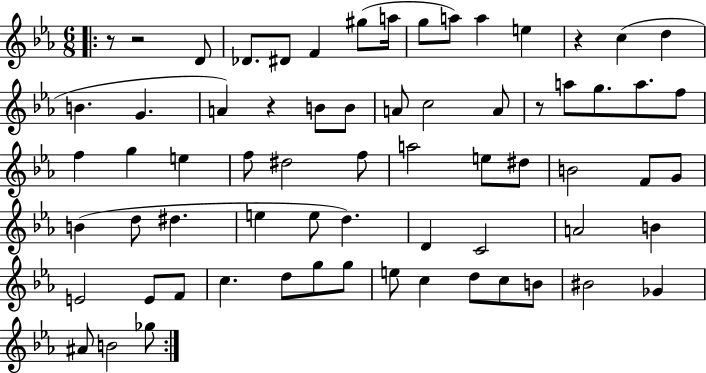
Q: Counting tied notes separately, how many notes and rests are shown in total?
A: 68